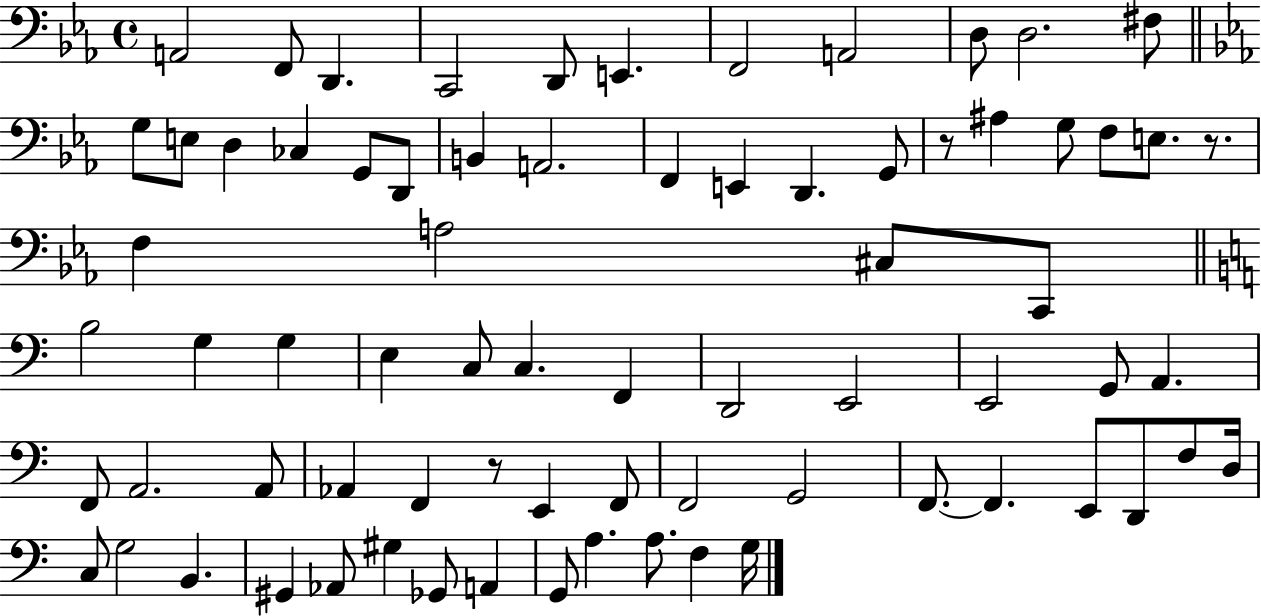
{
  \clef bass
  \time 4/4
  \defaultTimeSignature
  \key ees \major
  a,2 f,8 d,4. | c,2 d,8 e,4. | f,2 a,2 | d8 d2. fis8 | \break \bar "||" \break \key c \minor g8 e8 d4 ces4 g,8 d,8 | b,4 a,2. | f,4 e,4 d,4. g,8 | r8 ais4 g8 f8 e8. r8. | \break f4 a2 cis8 c,8 | \bar "||" \break \key c \major b2 g4 g4 | e4 c8 c4. f,4 | d,2 e,2 | e,2 g,8 a,4. | \break f,8 a,2. a,8 | aes,4 f,4 r8 e,4 f,8 | f,2 g,2 | f,8.~ f,4. e,8 d,8 f8 d16 | \break c8 g2 b,4. | gis,4 aes,8 gis4 ges,8 a,4 | g,8 a4. a8. f4 g16 | \bar "|."
}